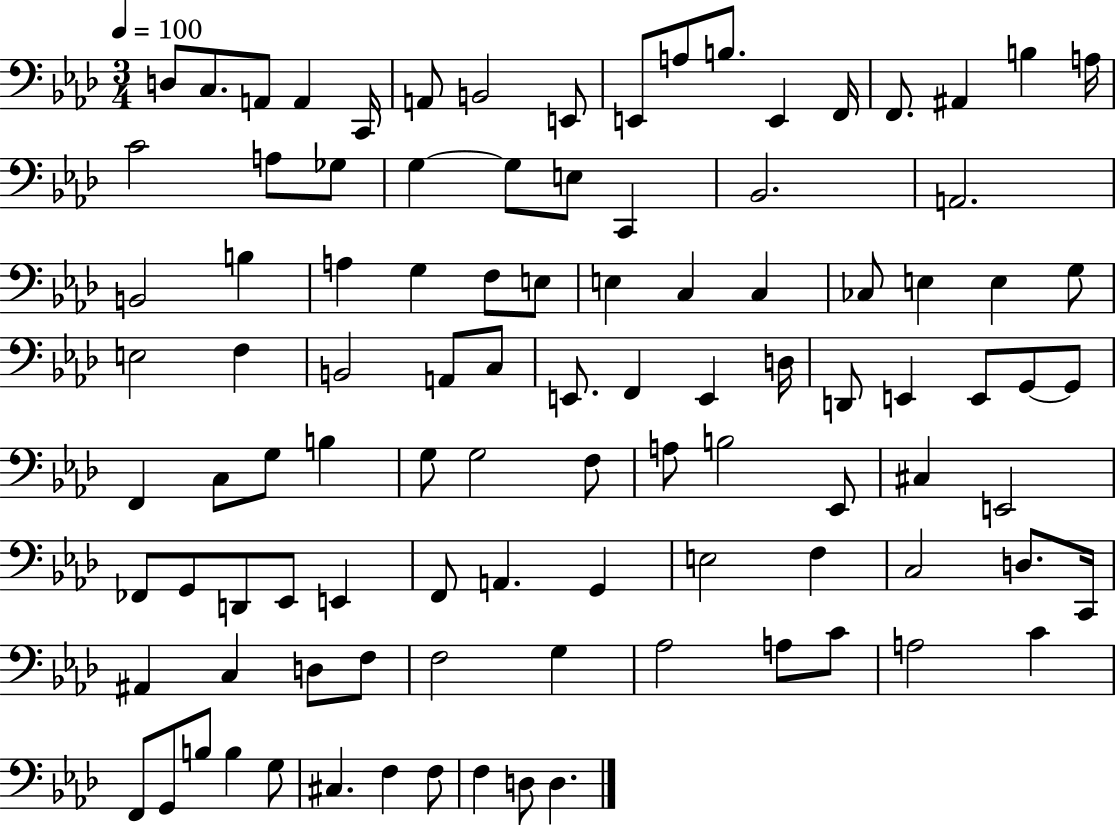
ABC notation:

X:1
T:
M:3/4
L:1/8
Q:1/4=100
K:Ab clef=bass
=D, C,3/2 =A,, =A,,2 C,,/2 | =A,, =B,,4 =E,, | =E,, =A, =B,3/2 =E,,2 F,,/2 | F,,3/2 ^A,,2 =B,2 =A,/2 |
C4 =A, _G, | G,2- G, =E, C,,2 | B,,6 | =A,,6 |
=B,,4 =B,2 | =A,2 G,2 F, =E, | =E,2 C,2 C,2 | _C, =E,2 =E,2 G, |
=E,4 F,2 | =B,,4 =A,, C, | =E,,3/2 F,,2 =E,,2 =D,/2 | =D,, =E,,2 =E,, G,,- G,, |
F,,2 C, G, =B,2 | G, G,4 F, | =A, =B,4 E,, | ^C,2 =E,,4 |
_F,, G,, =D,, E,, =E,,2 | F,, =A,,3 G,,2 | =E,4 F,2 | C,4 =D,3/2 C,,/2 |
^A,,2 C,2 =D, F, | F,4 G,2 | A,4 =A, C | =A,4 C2 |
F,, G,, =B, =B,2 G, | ^C,3 F,2 F, | F,2 =D, =D,3 |]